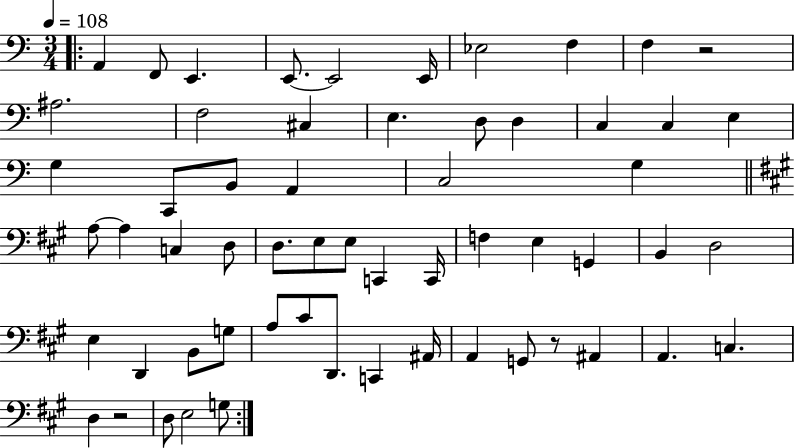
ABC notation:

X:1
T:
M:3/4
L:1/8
Q:1/4=108
K:C clef=bass
|: A,,2 F,, E,,3 | E,,3/2- E,,4 E,,/2 | _E,4 F,2 | F,2 z4 |
^A,6 | F,4 ^C,2 | E,3 D, D,2 | C,2 C,2 E,2 |
G,2 C,, B,, A,,2 | C,4 G,2 ||
K:A clef=bass
A,- A,2 =C,2 D, | D,3/2 E, E, =C,,2 =C,,/2 | =F,2 E,2 =G,,2 | B,,2 D,4 |
E,2 D,,2 B,, =G, | A, C D,,3/2 =C,,2 ^A,,/2 | A,,2 =G,, z ^A,,2 | A,,3 =C,3 |
D,2 z4 | D, E,4 =G, :|